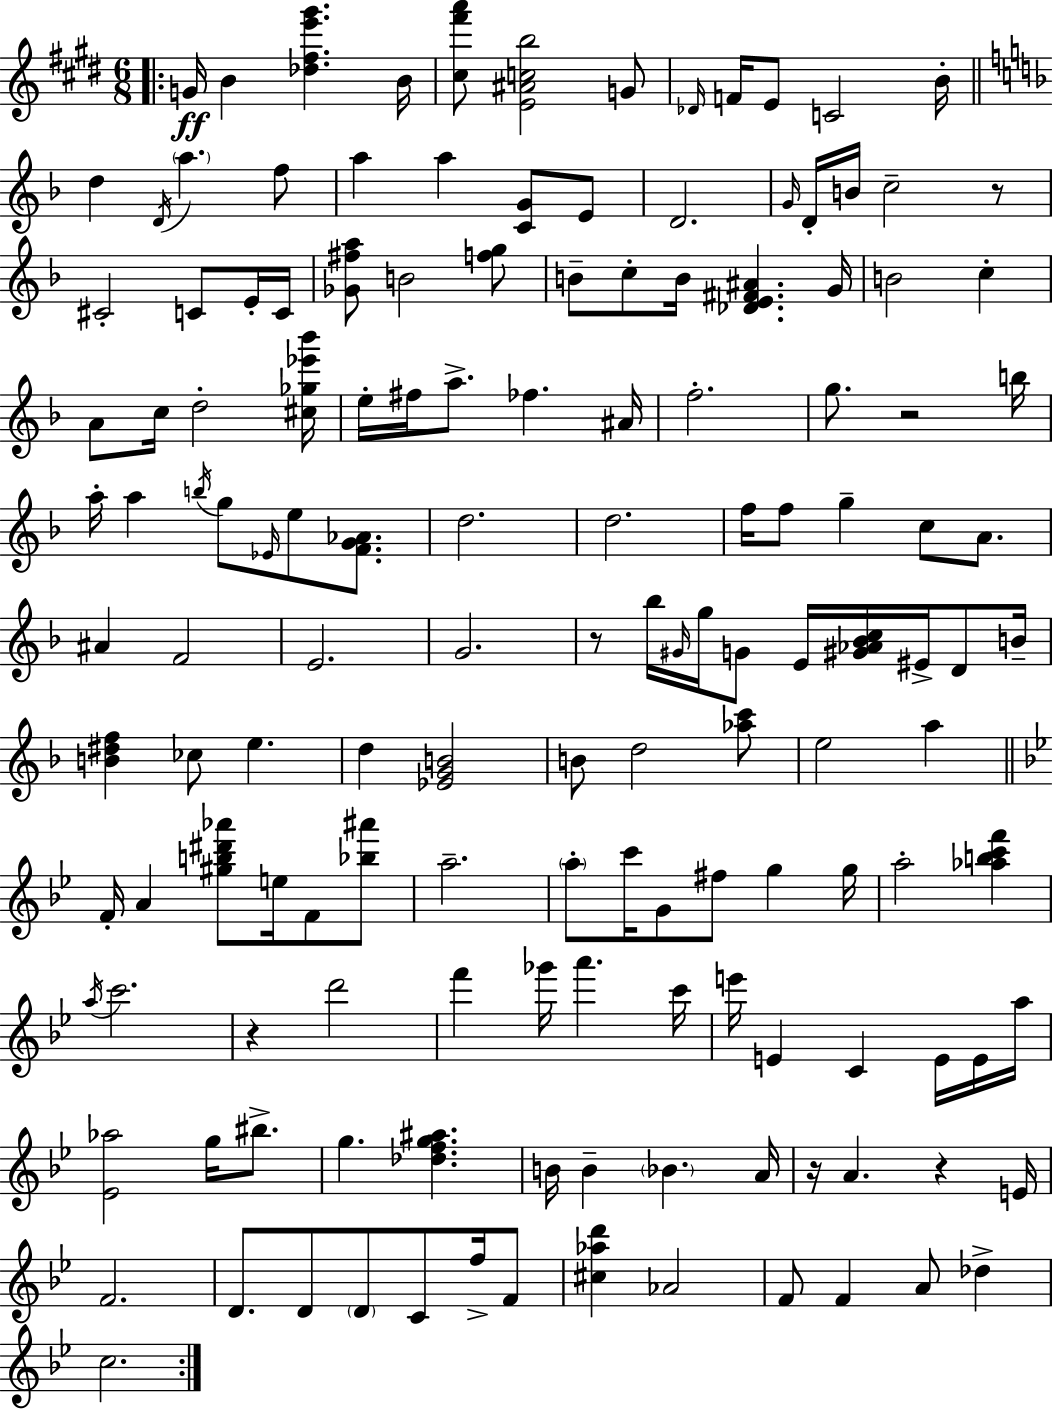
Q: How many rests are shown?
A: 6